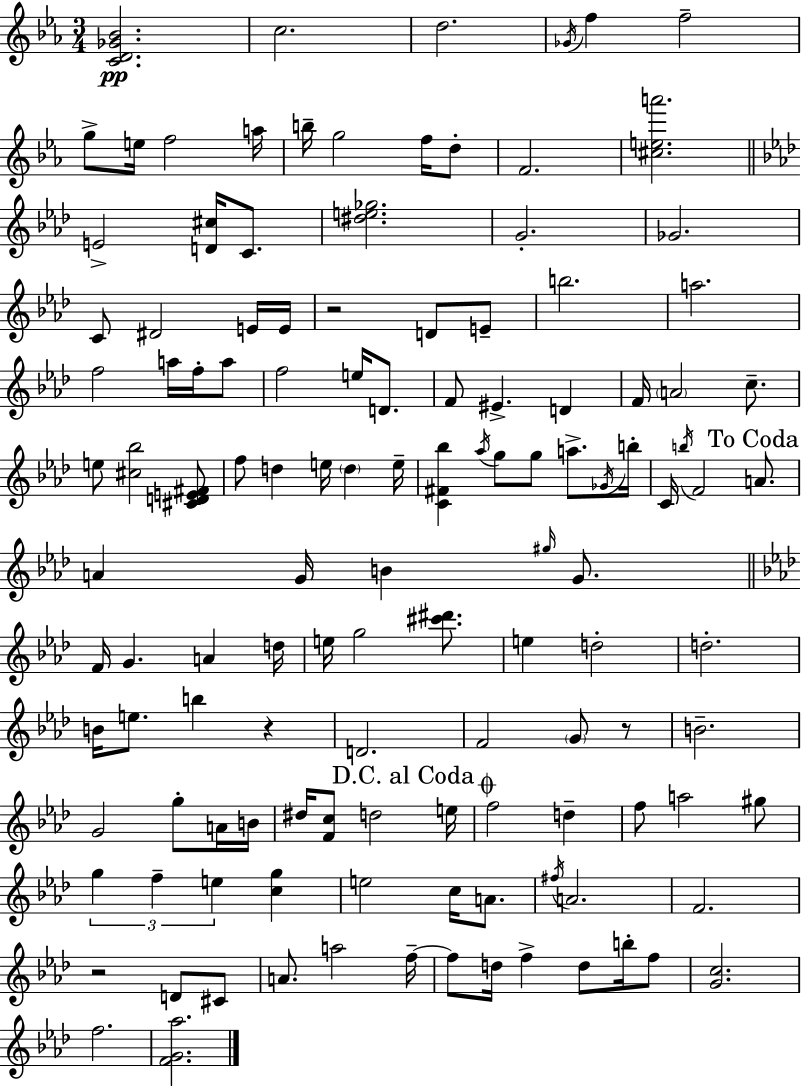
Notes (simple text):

[C4,D4,Gb4,Bb4]/h. C5/h. D5/h. {Gb4/s} F5/q F5/h G5/e E5/s F5/h A5/s B5/s G5/h F5/s D5/e F4/h. [C#5,E5,A6]/h. E4/h [D4,C#5]/s C4/e. [D#5,E5,Gb5]/h. G4/h. Gb4/h. C4/e D#4/h E4/s E4/s R/h D4/e E4/e B5/h. A5/h. F5/h A5/s F5/s A5/e F5/h E5/s D4/e. F4/e E#4/q. D4/q F4/s A4/h C5/e. E5/e [C#5,Bb5]/h [C#4,D4,E4,F#4]/e F5/e D5/q E5/s D5/q E5/s [C4,F#4,Bb5]/q {Ab5/s} G5/e G5/e A5/e. {Gb4/s} B5/s C4/s {B5/s} F4/h A4/e. A4/q G4/s B4/q {G#5/s} G4/e. F4/s G4/q. A4/q D5/s E5/s G5/h [C#6,D#6]/e. E5/q D5/h D5/h. B4/s E5/e. B5/q R/q D4/h. F4/h G4/e R/e B4/h. G4/h G5/e A4/s B4/s D#5/s [F4,C5]/e D5/h E5/s F5/h D5/q F5/e A5/h G#5/e 3(G5/q F5/q E5/q) [C5,G5]/q E5/h C5/s A4/e. {F#5/s} A4/h. F4/h. R/h D4/e C#4/e A4/e. A5/h F5/s F5/e D5/s F5/q D5/e B5/s F5/e [G4,C5]/h. F5/h. [F4,G4,Ab5]/h.